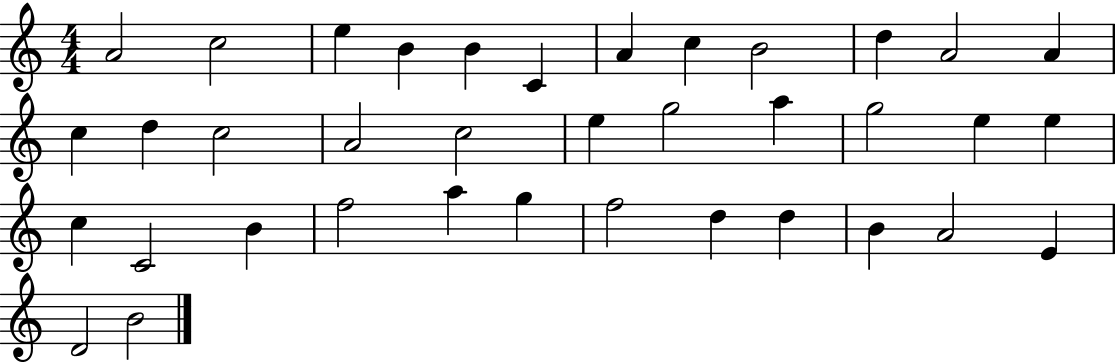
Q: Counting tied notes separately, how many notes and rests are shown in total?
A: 37